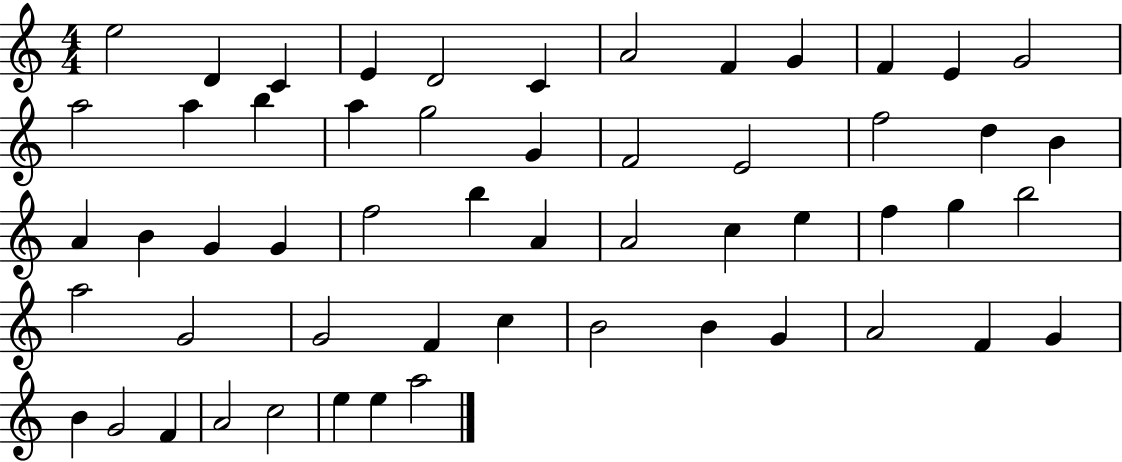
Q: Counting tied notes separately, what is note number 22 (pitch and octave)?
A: D5